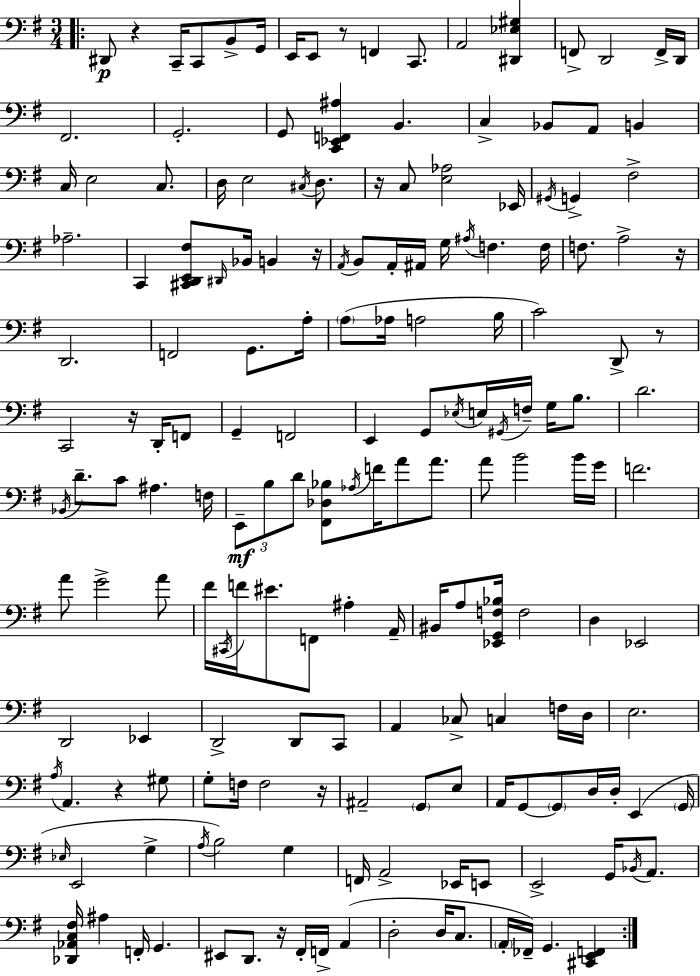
D#2/e R/q C2/s C2/e B2/e G2/s E2/s E2/e R/e F2/q C2/e. A2/h [D#2,Eb3,G#3]/q F2/e D2/h F2/s D2/s F#2/h. G2/h. G2/e [C2,Eb2,F2,A#3]/q B2/q. C3/q Bb2/e A2/e B2/q C3/s E3/h C3/e. D3/s E3/h {C#3/s} D3/e. R/s C3/e [E3,Ab3]/h Eb2/s {G#2/s} G2/q F#3/h Ab3/h. C2/q [C#2,D2,E2,F#3]/e {D#2/s} Bb2/s B2/q R/s {A2/s} B2/e A2/s A#2/s G3/s {A#3/s} F3/q. F3/s F3/e. A3/h R/s D2/h. F2/h G2/e. A3/s A3/e Ab3/s A3/h B3/s C4/h D2/e R/e C2/h R/s D2/s F2/e G2/q F2/h E2/q G2/e {Eb3/s} E3/s {G#2/s} F3/s G3/s B3/e. D4/h. {Bb2/s} D4/e. C4/e A#3/q. F3/s 3(E2/e B3/e D4/e) [F#2,Db3,Bb3]/e {Ab3/s} F4/s A4/e A4/e. A4/e B4/h B4/s G4/s F4/h. A4/e G4/h A4/e F#4/s {C#2/s} F4/s E#4/e. F2/e A#3/q A2/s B#2/s A3/e [Eb2,G2,F3,Bb3]/s F3/h D3/q Eb2/h D2/h Eb2/q D2/h D2/e C2/e A2/q Cb3/e C3/q F3/s D3/s E3/h. {A3/s} A2/q. R/q G#3/e G3/e F3/s F3/h R/s A#2/h G2/e E3/e A2/s G2/e G2/e D3/s D3/s E2/q G2/s {Eb3/s} E2/h G3/q {A3/s} B3/h G3/q F2/s A2/h Eb2/s E2/e E2/h G2/s {Bb2/s} A2/e. [Db2,Ab2,C3,F#3]/s A#3/q F2/s G2/q. E#2/e D2/e. R/s F#2/s F2/s A2/q D3/h D3/s C3/e. A2/s Fb2/s G2/q. [C#2,E2,F2]/q